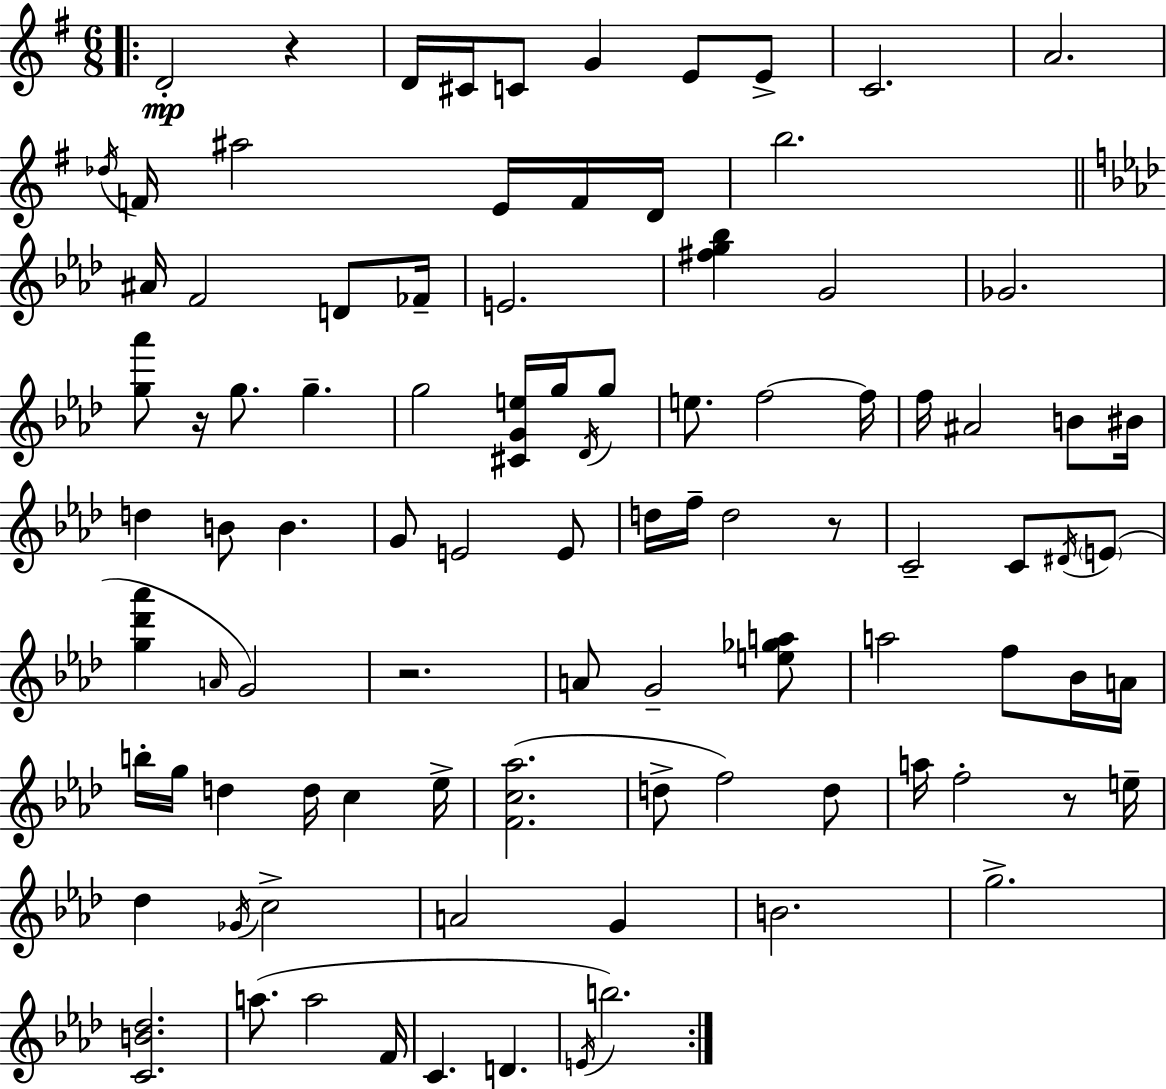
D4/h R/q D4/s C#4/s C4/e G4/q E4/e E4/e C4/h. A4/h. {Db5/s} F4/s A#5/h E4/s F4/s D4/s B5/h. A#4/s F4/h D4/e Fb4/s E4/h. [F#5,G5,Bb5]/q G4/h Gb4/h. [G5,Ab6]/e R/s G5/e. G5/q. G5/h [C#4,G4,E5]/s G5/s {Db4/s} G5/e E5/e. F5/h F5/s F5/s A#4/h B4/e B#4/s D5/q B4/e B4/q. G4/e E4/h E4/e D5/s F5/s D5/h R/e C4/h C4/e {D#4/s} E4/e [G5,Db6,Ab6]/q {A4/s} G4/h R/h. A4/e G4/h [E5,Gb5,A5]/e A5/h F5/e Bb4/s A4/s B5/s G5/s D5/q D5/s C5/q Eb5/s [F4,C5,Ab5]/h. D5/e F5/h D5/e A5/s F5/h R/e E5/s Db5/q {Gb4/s} C5/h A4/h G4/q B4/h. G5/h. [C4,B4,Db5]/h. A5/e. A5/h F4/s C4/q. D4/q. {E4/s} B5/h.